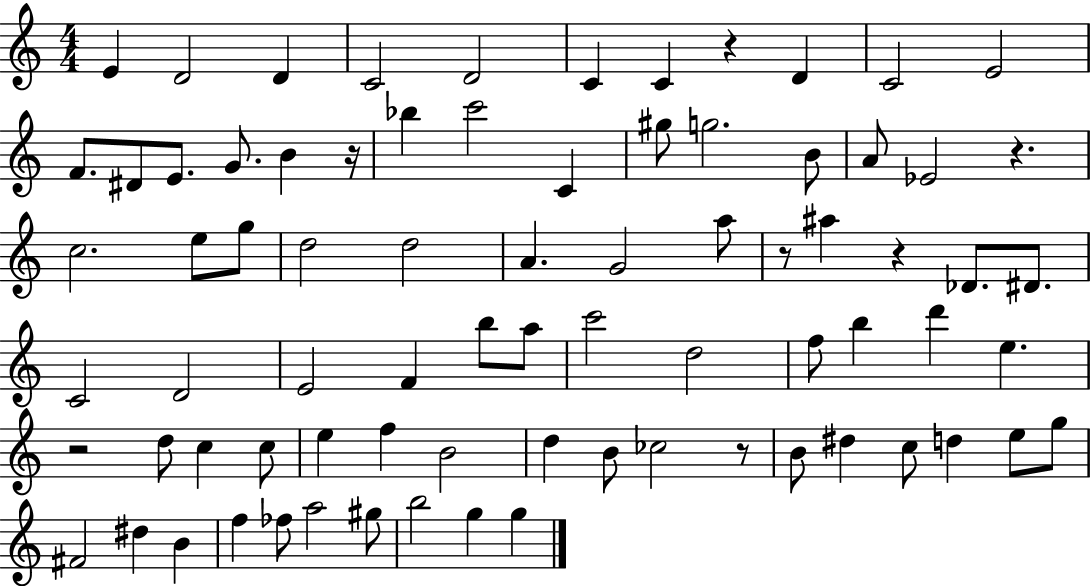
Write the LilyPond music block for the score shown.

{
  \clef treble
  \numericTimeSignature
  \time 4/4
  \key c \major
  e'4 d'2 d'4 | c'2 d'2 | c'4 c'4 r4 d'4 | c'2 e'2 | \break f'8. dis'8 e'8. g'8. b'4 r16 | bes''4 c'''2 c'4 | gis''8 g''2. b'8 | a'8 ees'2 r4. | \break c''2. e''8 g''8 | d''2 d''2 | a'4. g'2 a''8 | r8 ais''4 r4 des'8. dis'8. | \break c'2 d'2 | e'2 f'4 b''8 a''8 | c'''2 d''2 | f''8 b''4 d'''4 e''4. | \break r2 d''8 c''4 c''8 | e''4 f''4 b'2 | d''4 b'8 ces''2 r8 | b'8 dis''4 c''8 d''4 e''8 g''8 | \break fis'2 dis''4 b'4 | f''4 fes''8 a''2 gis''8 | b''2 g''4 g''4 | \bar "|."
}